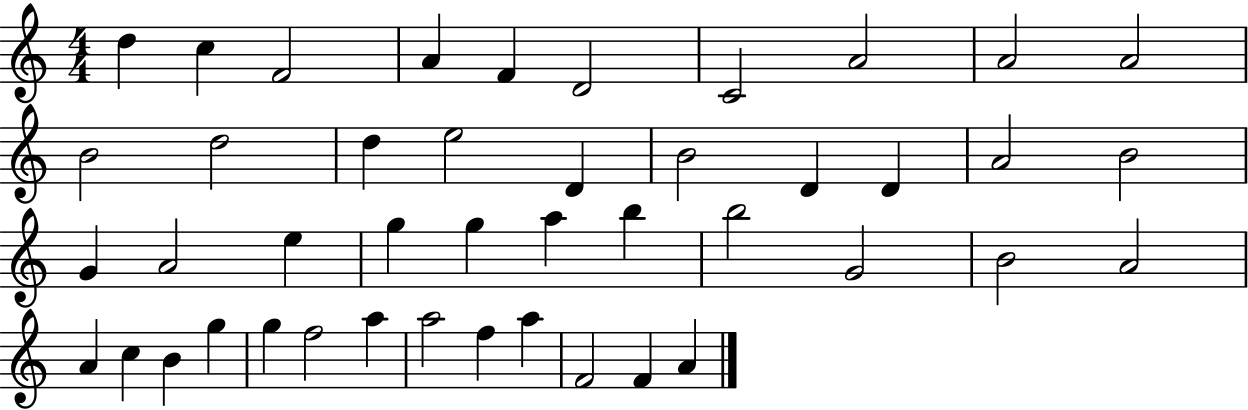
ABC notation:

X:1
T:
M:4/4
L:1/8
K:C
d2 c2 F4 | A2 F2 D4 | C4 A4 | A4 A4 |
B4 d4 | d2 e4 D2 | B4 D2 D2 | A4 B4 |
G2 A4 e2 | g2 g2 a2 b2 | b4 G4 | B4 A4 |
A2 c2 B2 g2 | g2 f4 a2 | a4 f2 a2 | F4 F2 A2 |]